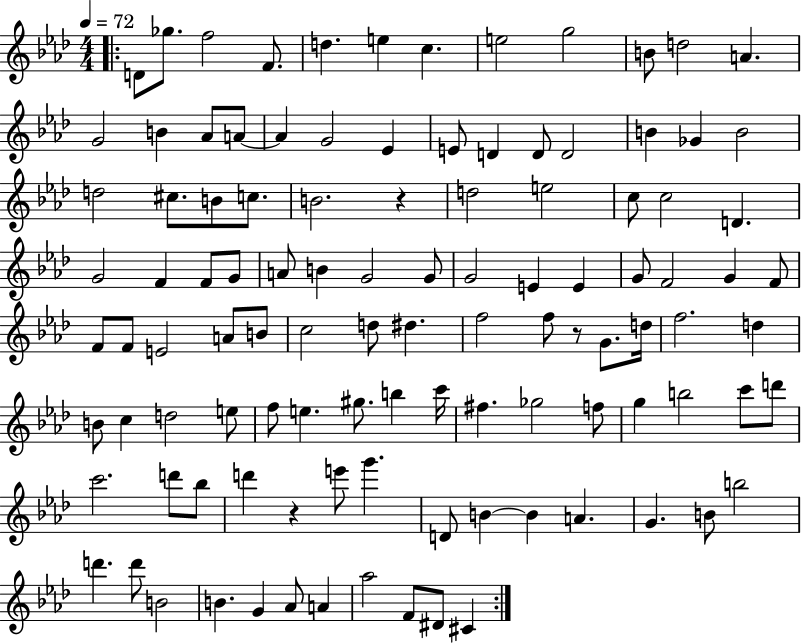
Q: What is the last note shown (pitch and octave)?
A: C#4